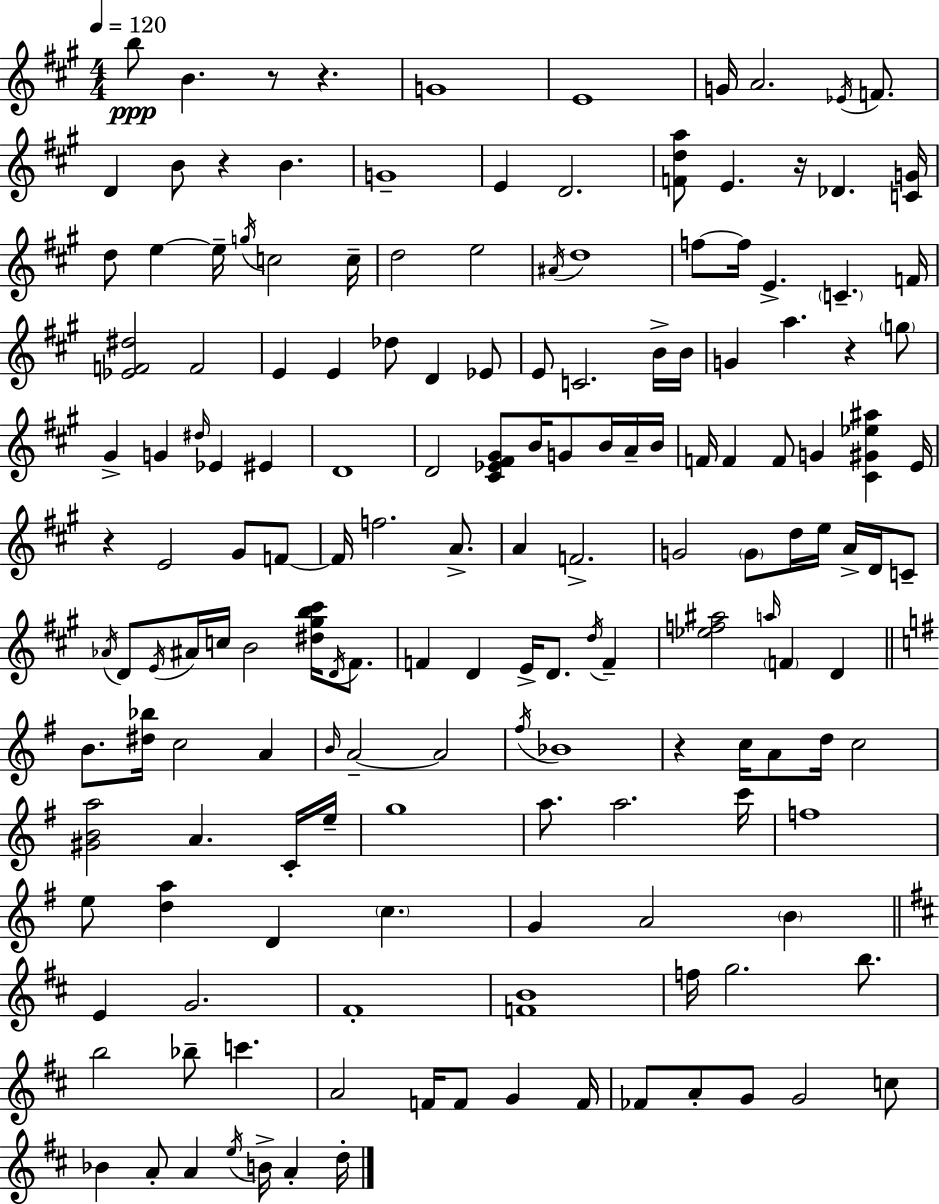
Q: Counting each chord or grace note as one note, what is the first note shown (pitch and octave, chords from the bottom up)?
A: B5